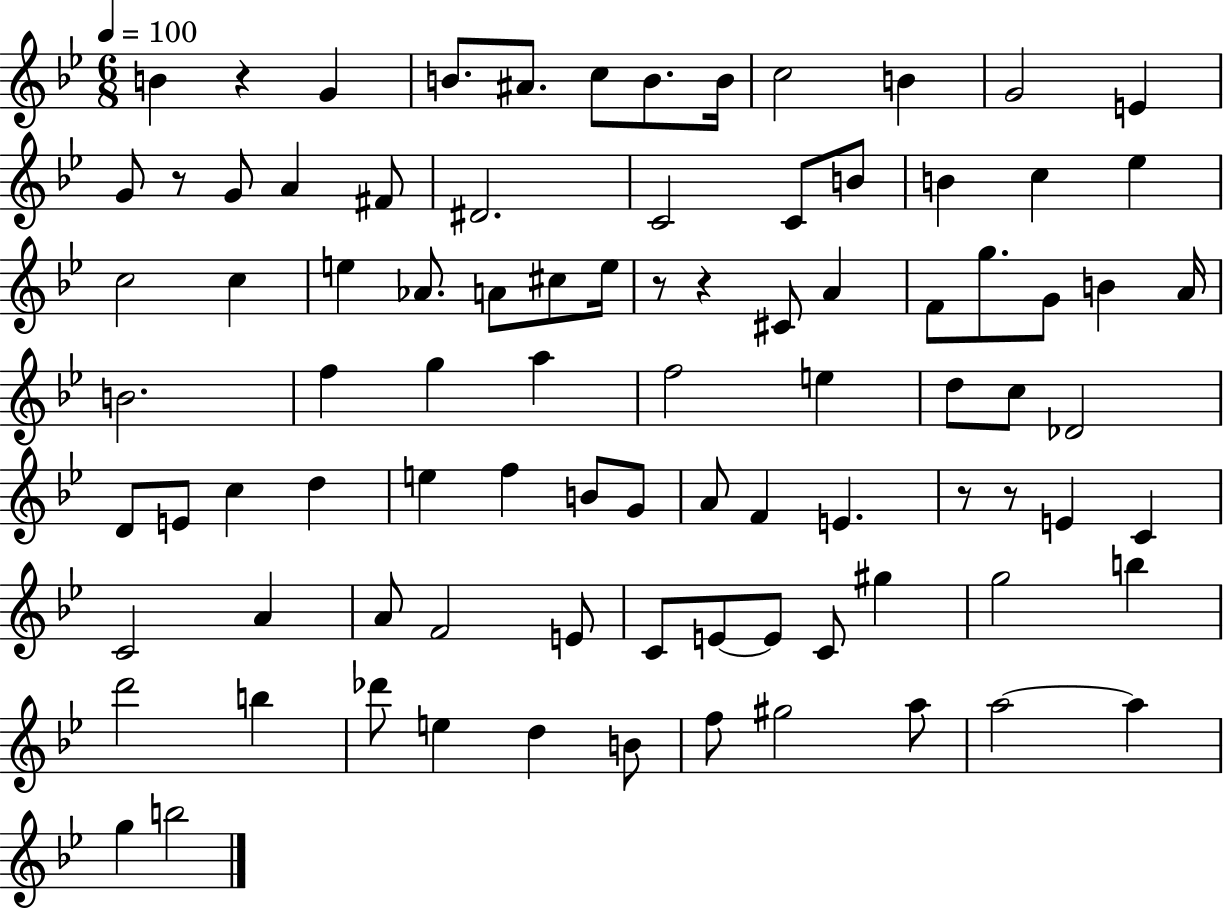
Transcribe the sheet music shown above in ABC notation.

X:1
T:
M:6/8
L:1/8
Q:1/4=100
K:Bb
=B2 z2 G2 | =B3/2 ^A3/2 c =B3/2 =B/2 | c4 =B2 | G4 =E2 |
G z G A2 ^F | ^D6 | C4 C =B | =B2 c2 e2 |
c4 c2 | =e2 _A3/2 =A ^c =e/2 | z z2 ^C A2 | F g3/2 G =B2 A/2 |
=B6 | f2 g2 a2 | f4 =e2 | d c _D4 |
D =E c2 d2 | =e2 f2 =B G | A F2 =E3 | z z =E2 C2 |
C4 A2 | A F4 =E | C =E- =E C ^g2 | g4 =b2 |
d'4 =b2 | _d' =e2 =d2 =B | f ^g4 a | a4- a2 |
g2 =b4 |]